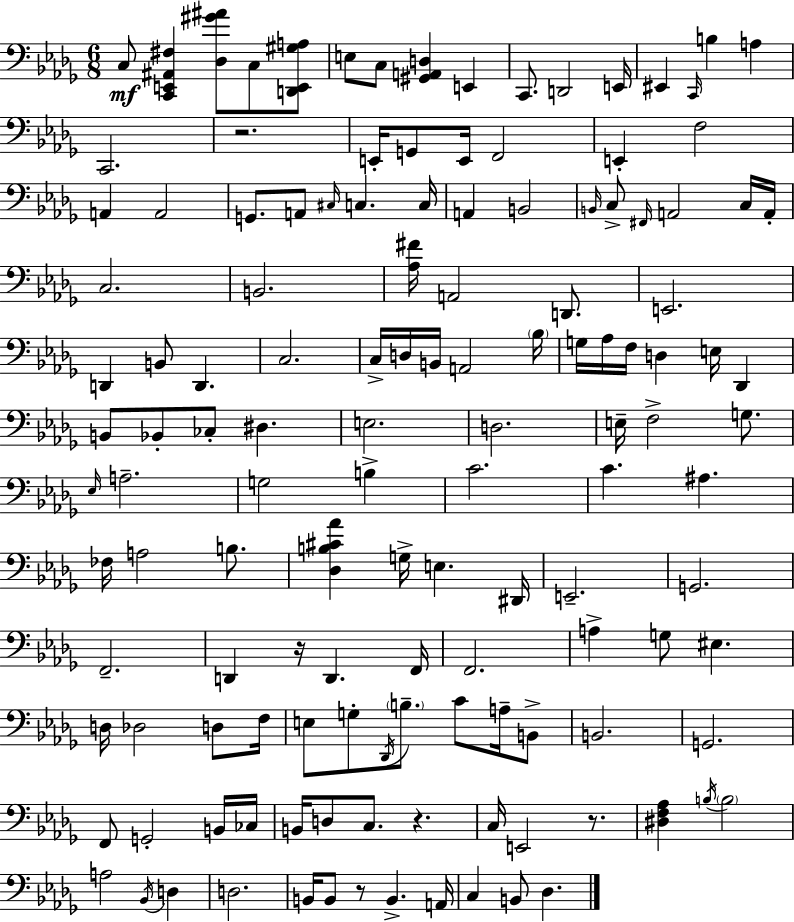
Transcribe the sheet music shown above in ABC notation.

X:1
T:
M:6/8
L:1/8
K:Bbm clef=bass
!mf!C, [C,,=E,,^A,,^F,]2 [D,^G^A] C, [=D,,=E,,^G,=A,] | =E, C, [^G,,=A,,=D,]2 =E,,2 | C,,3/2 =D,,4 =E,,/2 | ^E,,2 {C,,/2} =B,2 =A,2 |
C,,6 | z6 | .=E,,/2 =G,, =E,,/2 F,,4 | .=E,,2 F,4 |
=A,,2 =A,,4 | =G,,3/2 =A,, {^C,/2} =C,3 =C,/2 | =A,,2 =B,,4 | {=B,,/2} !accent!C, {^F,,/2} =A,,4 C,/2 .=A,,/2 |
C,6 | =B,,6 | [A,^F]/2 =A,,4 =D,,3/2 | =E,,6 |
=D,,2 =B,, =D,,3 | C,6 | !accent!C,/2 =D,/2 =B,,/2 =A,,4 _B,/2 | =G,/2 A,/2 F,/2 =D,2 =E,/2 _D,,2 |
=B,, ._B,, ._C, ^D,3 | =E,6 | =D,6 | !tenuto!=E,/2 !accent!F,4 =G,3/2 |
{E,/2} !tenuto!=A,6 | =G,4 !accent!=B,2 | C6 | C3 ^A,3 |
_F,/2 =A,4 =B,3/2 | [D,=B,^CA]2 !accent!=G,/2 =E,3 ^D,,/2 | !tenuto!=E,,6 | =G,,6 |
!tenuto!F,,6 | =D,,2 z/2 =D,,3 F,,/2 | F,,6 | !accent!=A,2 =G, ^E,3 |
=D,/2 _D,4 =D, F,/2 | =E, .=G, {/D,,/2} !tenuto!=B,3/2 C !tenuto!=A,/2 !accent!=B,, | =B,,6 | =G,,6 |
F,, .=G,,4 =B,,/2 _C,/2 | =B,,/2 =D, C,3/2 z3 | C,/2 =E,,4 z3/2 | [^D,F,A,]2 {/=B,/2} =B,4 |
=A,4 {/B,,/2} =D,2 | =D,6 | =B,,/2 =B,, z !accent!=B,,3 =A,,/2 | C,2 =B,, D,3 |]